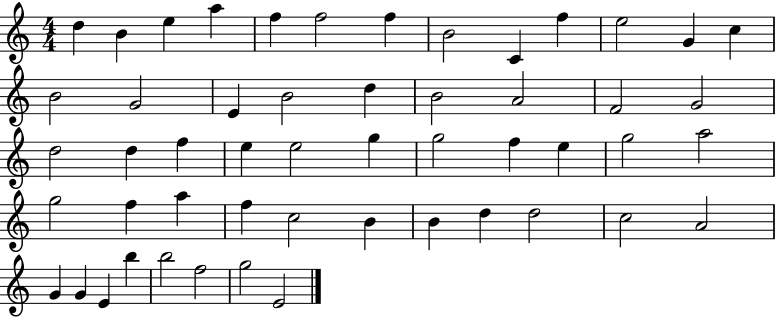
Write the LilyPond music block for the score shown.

{
  \clef treble
  \numericTimeSignature
  \time 4/4
  \key c \major
  d''4 b'4 e''4 a''4 | f''4 f''2 f''4 | b'2 c'4 f''4 | e''2 g'4 c''4 | \break b'2 g'2 | e'4 b'2 d''4 | b'2 a'2 | f'2 g'2 | \break d''2 d''4 f''4 | e''4 e''2 g''4 | g''2 f''4 e''4 | g''2 a''2 | \break g''2 f''4 a''4 | f''4 c''2 b'4 | b'4 d''4 d''2 | c''2 a'2 | \break g'4 g'4 e'4 b''4 | b''2 f''2 | g''2 e'2 | \bar "|."
}